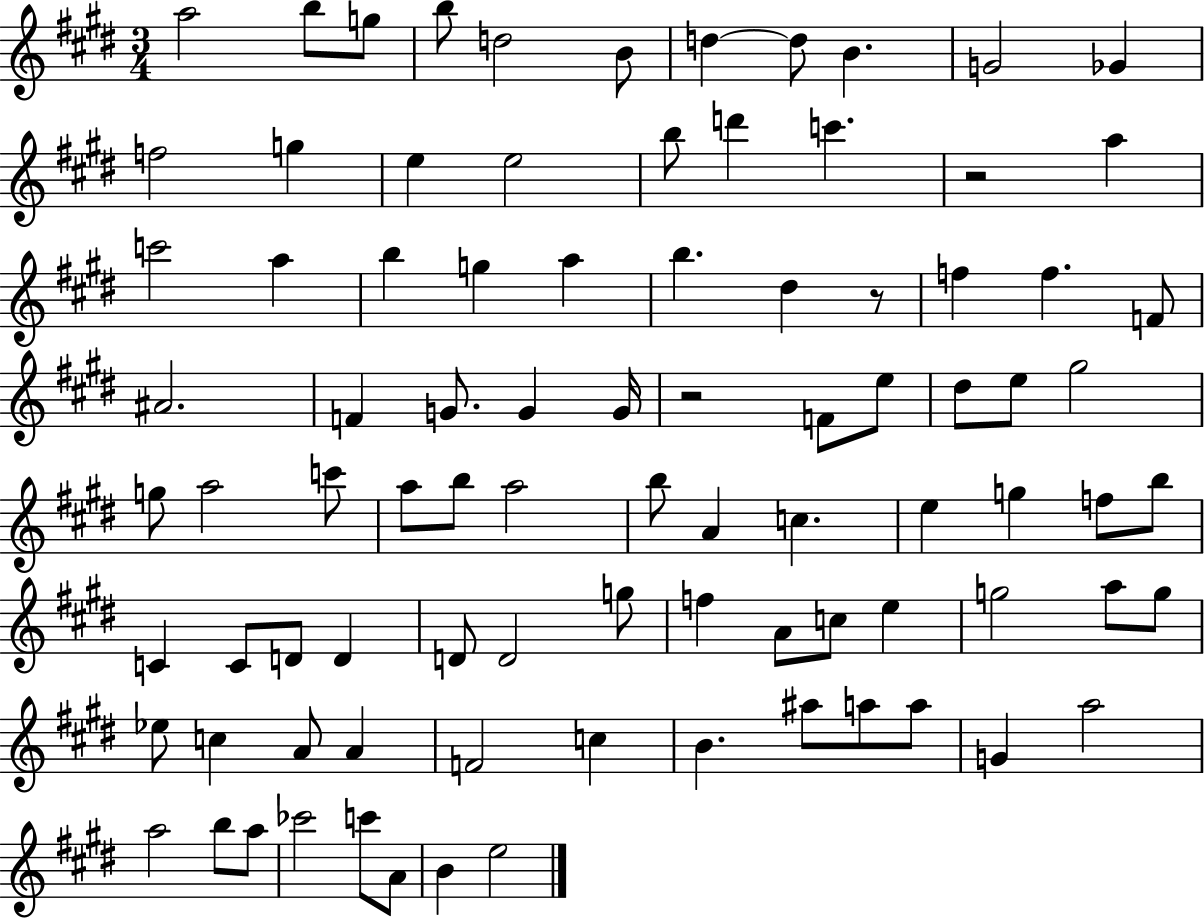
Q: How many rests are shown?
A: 3